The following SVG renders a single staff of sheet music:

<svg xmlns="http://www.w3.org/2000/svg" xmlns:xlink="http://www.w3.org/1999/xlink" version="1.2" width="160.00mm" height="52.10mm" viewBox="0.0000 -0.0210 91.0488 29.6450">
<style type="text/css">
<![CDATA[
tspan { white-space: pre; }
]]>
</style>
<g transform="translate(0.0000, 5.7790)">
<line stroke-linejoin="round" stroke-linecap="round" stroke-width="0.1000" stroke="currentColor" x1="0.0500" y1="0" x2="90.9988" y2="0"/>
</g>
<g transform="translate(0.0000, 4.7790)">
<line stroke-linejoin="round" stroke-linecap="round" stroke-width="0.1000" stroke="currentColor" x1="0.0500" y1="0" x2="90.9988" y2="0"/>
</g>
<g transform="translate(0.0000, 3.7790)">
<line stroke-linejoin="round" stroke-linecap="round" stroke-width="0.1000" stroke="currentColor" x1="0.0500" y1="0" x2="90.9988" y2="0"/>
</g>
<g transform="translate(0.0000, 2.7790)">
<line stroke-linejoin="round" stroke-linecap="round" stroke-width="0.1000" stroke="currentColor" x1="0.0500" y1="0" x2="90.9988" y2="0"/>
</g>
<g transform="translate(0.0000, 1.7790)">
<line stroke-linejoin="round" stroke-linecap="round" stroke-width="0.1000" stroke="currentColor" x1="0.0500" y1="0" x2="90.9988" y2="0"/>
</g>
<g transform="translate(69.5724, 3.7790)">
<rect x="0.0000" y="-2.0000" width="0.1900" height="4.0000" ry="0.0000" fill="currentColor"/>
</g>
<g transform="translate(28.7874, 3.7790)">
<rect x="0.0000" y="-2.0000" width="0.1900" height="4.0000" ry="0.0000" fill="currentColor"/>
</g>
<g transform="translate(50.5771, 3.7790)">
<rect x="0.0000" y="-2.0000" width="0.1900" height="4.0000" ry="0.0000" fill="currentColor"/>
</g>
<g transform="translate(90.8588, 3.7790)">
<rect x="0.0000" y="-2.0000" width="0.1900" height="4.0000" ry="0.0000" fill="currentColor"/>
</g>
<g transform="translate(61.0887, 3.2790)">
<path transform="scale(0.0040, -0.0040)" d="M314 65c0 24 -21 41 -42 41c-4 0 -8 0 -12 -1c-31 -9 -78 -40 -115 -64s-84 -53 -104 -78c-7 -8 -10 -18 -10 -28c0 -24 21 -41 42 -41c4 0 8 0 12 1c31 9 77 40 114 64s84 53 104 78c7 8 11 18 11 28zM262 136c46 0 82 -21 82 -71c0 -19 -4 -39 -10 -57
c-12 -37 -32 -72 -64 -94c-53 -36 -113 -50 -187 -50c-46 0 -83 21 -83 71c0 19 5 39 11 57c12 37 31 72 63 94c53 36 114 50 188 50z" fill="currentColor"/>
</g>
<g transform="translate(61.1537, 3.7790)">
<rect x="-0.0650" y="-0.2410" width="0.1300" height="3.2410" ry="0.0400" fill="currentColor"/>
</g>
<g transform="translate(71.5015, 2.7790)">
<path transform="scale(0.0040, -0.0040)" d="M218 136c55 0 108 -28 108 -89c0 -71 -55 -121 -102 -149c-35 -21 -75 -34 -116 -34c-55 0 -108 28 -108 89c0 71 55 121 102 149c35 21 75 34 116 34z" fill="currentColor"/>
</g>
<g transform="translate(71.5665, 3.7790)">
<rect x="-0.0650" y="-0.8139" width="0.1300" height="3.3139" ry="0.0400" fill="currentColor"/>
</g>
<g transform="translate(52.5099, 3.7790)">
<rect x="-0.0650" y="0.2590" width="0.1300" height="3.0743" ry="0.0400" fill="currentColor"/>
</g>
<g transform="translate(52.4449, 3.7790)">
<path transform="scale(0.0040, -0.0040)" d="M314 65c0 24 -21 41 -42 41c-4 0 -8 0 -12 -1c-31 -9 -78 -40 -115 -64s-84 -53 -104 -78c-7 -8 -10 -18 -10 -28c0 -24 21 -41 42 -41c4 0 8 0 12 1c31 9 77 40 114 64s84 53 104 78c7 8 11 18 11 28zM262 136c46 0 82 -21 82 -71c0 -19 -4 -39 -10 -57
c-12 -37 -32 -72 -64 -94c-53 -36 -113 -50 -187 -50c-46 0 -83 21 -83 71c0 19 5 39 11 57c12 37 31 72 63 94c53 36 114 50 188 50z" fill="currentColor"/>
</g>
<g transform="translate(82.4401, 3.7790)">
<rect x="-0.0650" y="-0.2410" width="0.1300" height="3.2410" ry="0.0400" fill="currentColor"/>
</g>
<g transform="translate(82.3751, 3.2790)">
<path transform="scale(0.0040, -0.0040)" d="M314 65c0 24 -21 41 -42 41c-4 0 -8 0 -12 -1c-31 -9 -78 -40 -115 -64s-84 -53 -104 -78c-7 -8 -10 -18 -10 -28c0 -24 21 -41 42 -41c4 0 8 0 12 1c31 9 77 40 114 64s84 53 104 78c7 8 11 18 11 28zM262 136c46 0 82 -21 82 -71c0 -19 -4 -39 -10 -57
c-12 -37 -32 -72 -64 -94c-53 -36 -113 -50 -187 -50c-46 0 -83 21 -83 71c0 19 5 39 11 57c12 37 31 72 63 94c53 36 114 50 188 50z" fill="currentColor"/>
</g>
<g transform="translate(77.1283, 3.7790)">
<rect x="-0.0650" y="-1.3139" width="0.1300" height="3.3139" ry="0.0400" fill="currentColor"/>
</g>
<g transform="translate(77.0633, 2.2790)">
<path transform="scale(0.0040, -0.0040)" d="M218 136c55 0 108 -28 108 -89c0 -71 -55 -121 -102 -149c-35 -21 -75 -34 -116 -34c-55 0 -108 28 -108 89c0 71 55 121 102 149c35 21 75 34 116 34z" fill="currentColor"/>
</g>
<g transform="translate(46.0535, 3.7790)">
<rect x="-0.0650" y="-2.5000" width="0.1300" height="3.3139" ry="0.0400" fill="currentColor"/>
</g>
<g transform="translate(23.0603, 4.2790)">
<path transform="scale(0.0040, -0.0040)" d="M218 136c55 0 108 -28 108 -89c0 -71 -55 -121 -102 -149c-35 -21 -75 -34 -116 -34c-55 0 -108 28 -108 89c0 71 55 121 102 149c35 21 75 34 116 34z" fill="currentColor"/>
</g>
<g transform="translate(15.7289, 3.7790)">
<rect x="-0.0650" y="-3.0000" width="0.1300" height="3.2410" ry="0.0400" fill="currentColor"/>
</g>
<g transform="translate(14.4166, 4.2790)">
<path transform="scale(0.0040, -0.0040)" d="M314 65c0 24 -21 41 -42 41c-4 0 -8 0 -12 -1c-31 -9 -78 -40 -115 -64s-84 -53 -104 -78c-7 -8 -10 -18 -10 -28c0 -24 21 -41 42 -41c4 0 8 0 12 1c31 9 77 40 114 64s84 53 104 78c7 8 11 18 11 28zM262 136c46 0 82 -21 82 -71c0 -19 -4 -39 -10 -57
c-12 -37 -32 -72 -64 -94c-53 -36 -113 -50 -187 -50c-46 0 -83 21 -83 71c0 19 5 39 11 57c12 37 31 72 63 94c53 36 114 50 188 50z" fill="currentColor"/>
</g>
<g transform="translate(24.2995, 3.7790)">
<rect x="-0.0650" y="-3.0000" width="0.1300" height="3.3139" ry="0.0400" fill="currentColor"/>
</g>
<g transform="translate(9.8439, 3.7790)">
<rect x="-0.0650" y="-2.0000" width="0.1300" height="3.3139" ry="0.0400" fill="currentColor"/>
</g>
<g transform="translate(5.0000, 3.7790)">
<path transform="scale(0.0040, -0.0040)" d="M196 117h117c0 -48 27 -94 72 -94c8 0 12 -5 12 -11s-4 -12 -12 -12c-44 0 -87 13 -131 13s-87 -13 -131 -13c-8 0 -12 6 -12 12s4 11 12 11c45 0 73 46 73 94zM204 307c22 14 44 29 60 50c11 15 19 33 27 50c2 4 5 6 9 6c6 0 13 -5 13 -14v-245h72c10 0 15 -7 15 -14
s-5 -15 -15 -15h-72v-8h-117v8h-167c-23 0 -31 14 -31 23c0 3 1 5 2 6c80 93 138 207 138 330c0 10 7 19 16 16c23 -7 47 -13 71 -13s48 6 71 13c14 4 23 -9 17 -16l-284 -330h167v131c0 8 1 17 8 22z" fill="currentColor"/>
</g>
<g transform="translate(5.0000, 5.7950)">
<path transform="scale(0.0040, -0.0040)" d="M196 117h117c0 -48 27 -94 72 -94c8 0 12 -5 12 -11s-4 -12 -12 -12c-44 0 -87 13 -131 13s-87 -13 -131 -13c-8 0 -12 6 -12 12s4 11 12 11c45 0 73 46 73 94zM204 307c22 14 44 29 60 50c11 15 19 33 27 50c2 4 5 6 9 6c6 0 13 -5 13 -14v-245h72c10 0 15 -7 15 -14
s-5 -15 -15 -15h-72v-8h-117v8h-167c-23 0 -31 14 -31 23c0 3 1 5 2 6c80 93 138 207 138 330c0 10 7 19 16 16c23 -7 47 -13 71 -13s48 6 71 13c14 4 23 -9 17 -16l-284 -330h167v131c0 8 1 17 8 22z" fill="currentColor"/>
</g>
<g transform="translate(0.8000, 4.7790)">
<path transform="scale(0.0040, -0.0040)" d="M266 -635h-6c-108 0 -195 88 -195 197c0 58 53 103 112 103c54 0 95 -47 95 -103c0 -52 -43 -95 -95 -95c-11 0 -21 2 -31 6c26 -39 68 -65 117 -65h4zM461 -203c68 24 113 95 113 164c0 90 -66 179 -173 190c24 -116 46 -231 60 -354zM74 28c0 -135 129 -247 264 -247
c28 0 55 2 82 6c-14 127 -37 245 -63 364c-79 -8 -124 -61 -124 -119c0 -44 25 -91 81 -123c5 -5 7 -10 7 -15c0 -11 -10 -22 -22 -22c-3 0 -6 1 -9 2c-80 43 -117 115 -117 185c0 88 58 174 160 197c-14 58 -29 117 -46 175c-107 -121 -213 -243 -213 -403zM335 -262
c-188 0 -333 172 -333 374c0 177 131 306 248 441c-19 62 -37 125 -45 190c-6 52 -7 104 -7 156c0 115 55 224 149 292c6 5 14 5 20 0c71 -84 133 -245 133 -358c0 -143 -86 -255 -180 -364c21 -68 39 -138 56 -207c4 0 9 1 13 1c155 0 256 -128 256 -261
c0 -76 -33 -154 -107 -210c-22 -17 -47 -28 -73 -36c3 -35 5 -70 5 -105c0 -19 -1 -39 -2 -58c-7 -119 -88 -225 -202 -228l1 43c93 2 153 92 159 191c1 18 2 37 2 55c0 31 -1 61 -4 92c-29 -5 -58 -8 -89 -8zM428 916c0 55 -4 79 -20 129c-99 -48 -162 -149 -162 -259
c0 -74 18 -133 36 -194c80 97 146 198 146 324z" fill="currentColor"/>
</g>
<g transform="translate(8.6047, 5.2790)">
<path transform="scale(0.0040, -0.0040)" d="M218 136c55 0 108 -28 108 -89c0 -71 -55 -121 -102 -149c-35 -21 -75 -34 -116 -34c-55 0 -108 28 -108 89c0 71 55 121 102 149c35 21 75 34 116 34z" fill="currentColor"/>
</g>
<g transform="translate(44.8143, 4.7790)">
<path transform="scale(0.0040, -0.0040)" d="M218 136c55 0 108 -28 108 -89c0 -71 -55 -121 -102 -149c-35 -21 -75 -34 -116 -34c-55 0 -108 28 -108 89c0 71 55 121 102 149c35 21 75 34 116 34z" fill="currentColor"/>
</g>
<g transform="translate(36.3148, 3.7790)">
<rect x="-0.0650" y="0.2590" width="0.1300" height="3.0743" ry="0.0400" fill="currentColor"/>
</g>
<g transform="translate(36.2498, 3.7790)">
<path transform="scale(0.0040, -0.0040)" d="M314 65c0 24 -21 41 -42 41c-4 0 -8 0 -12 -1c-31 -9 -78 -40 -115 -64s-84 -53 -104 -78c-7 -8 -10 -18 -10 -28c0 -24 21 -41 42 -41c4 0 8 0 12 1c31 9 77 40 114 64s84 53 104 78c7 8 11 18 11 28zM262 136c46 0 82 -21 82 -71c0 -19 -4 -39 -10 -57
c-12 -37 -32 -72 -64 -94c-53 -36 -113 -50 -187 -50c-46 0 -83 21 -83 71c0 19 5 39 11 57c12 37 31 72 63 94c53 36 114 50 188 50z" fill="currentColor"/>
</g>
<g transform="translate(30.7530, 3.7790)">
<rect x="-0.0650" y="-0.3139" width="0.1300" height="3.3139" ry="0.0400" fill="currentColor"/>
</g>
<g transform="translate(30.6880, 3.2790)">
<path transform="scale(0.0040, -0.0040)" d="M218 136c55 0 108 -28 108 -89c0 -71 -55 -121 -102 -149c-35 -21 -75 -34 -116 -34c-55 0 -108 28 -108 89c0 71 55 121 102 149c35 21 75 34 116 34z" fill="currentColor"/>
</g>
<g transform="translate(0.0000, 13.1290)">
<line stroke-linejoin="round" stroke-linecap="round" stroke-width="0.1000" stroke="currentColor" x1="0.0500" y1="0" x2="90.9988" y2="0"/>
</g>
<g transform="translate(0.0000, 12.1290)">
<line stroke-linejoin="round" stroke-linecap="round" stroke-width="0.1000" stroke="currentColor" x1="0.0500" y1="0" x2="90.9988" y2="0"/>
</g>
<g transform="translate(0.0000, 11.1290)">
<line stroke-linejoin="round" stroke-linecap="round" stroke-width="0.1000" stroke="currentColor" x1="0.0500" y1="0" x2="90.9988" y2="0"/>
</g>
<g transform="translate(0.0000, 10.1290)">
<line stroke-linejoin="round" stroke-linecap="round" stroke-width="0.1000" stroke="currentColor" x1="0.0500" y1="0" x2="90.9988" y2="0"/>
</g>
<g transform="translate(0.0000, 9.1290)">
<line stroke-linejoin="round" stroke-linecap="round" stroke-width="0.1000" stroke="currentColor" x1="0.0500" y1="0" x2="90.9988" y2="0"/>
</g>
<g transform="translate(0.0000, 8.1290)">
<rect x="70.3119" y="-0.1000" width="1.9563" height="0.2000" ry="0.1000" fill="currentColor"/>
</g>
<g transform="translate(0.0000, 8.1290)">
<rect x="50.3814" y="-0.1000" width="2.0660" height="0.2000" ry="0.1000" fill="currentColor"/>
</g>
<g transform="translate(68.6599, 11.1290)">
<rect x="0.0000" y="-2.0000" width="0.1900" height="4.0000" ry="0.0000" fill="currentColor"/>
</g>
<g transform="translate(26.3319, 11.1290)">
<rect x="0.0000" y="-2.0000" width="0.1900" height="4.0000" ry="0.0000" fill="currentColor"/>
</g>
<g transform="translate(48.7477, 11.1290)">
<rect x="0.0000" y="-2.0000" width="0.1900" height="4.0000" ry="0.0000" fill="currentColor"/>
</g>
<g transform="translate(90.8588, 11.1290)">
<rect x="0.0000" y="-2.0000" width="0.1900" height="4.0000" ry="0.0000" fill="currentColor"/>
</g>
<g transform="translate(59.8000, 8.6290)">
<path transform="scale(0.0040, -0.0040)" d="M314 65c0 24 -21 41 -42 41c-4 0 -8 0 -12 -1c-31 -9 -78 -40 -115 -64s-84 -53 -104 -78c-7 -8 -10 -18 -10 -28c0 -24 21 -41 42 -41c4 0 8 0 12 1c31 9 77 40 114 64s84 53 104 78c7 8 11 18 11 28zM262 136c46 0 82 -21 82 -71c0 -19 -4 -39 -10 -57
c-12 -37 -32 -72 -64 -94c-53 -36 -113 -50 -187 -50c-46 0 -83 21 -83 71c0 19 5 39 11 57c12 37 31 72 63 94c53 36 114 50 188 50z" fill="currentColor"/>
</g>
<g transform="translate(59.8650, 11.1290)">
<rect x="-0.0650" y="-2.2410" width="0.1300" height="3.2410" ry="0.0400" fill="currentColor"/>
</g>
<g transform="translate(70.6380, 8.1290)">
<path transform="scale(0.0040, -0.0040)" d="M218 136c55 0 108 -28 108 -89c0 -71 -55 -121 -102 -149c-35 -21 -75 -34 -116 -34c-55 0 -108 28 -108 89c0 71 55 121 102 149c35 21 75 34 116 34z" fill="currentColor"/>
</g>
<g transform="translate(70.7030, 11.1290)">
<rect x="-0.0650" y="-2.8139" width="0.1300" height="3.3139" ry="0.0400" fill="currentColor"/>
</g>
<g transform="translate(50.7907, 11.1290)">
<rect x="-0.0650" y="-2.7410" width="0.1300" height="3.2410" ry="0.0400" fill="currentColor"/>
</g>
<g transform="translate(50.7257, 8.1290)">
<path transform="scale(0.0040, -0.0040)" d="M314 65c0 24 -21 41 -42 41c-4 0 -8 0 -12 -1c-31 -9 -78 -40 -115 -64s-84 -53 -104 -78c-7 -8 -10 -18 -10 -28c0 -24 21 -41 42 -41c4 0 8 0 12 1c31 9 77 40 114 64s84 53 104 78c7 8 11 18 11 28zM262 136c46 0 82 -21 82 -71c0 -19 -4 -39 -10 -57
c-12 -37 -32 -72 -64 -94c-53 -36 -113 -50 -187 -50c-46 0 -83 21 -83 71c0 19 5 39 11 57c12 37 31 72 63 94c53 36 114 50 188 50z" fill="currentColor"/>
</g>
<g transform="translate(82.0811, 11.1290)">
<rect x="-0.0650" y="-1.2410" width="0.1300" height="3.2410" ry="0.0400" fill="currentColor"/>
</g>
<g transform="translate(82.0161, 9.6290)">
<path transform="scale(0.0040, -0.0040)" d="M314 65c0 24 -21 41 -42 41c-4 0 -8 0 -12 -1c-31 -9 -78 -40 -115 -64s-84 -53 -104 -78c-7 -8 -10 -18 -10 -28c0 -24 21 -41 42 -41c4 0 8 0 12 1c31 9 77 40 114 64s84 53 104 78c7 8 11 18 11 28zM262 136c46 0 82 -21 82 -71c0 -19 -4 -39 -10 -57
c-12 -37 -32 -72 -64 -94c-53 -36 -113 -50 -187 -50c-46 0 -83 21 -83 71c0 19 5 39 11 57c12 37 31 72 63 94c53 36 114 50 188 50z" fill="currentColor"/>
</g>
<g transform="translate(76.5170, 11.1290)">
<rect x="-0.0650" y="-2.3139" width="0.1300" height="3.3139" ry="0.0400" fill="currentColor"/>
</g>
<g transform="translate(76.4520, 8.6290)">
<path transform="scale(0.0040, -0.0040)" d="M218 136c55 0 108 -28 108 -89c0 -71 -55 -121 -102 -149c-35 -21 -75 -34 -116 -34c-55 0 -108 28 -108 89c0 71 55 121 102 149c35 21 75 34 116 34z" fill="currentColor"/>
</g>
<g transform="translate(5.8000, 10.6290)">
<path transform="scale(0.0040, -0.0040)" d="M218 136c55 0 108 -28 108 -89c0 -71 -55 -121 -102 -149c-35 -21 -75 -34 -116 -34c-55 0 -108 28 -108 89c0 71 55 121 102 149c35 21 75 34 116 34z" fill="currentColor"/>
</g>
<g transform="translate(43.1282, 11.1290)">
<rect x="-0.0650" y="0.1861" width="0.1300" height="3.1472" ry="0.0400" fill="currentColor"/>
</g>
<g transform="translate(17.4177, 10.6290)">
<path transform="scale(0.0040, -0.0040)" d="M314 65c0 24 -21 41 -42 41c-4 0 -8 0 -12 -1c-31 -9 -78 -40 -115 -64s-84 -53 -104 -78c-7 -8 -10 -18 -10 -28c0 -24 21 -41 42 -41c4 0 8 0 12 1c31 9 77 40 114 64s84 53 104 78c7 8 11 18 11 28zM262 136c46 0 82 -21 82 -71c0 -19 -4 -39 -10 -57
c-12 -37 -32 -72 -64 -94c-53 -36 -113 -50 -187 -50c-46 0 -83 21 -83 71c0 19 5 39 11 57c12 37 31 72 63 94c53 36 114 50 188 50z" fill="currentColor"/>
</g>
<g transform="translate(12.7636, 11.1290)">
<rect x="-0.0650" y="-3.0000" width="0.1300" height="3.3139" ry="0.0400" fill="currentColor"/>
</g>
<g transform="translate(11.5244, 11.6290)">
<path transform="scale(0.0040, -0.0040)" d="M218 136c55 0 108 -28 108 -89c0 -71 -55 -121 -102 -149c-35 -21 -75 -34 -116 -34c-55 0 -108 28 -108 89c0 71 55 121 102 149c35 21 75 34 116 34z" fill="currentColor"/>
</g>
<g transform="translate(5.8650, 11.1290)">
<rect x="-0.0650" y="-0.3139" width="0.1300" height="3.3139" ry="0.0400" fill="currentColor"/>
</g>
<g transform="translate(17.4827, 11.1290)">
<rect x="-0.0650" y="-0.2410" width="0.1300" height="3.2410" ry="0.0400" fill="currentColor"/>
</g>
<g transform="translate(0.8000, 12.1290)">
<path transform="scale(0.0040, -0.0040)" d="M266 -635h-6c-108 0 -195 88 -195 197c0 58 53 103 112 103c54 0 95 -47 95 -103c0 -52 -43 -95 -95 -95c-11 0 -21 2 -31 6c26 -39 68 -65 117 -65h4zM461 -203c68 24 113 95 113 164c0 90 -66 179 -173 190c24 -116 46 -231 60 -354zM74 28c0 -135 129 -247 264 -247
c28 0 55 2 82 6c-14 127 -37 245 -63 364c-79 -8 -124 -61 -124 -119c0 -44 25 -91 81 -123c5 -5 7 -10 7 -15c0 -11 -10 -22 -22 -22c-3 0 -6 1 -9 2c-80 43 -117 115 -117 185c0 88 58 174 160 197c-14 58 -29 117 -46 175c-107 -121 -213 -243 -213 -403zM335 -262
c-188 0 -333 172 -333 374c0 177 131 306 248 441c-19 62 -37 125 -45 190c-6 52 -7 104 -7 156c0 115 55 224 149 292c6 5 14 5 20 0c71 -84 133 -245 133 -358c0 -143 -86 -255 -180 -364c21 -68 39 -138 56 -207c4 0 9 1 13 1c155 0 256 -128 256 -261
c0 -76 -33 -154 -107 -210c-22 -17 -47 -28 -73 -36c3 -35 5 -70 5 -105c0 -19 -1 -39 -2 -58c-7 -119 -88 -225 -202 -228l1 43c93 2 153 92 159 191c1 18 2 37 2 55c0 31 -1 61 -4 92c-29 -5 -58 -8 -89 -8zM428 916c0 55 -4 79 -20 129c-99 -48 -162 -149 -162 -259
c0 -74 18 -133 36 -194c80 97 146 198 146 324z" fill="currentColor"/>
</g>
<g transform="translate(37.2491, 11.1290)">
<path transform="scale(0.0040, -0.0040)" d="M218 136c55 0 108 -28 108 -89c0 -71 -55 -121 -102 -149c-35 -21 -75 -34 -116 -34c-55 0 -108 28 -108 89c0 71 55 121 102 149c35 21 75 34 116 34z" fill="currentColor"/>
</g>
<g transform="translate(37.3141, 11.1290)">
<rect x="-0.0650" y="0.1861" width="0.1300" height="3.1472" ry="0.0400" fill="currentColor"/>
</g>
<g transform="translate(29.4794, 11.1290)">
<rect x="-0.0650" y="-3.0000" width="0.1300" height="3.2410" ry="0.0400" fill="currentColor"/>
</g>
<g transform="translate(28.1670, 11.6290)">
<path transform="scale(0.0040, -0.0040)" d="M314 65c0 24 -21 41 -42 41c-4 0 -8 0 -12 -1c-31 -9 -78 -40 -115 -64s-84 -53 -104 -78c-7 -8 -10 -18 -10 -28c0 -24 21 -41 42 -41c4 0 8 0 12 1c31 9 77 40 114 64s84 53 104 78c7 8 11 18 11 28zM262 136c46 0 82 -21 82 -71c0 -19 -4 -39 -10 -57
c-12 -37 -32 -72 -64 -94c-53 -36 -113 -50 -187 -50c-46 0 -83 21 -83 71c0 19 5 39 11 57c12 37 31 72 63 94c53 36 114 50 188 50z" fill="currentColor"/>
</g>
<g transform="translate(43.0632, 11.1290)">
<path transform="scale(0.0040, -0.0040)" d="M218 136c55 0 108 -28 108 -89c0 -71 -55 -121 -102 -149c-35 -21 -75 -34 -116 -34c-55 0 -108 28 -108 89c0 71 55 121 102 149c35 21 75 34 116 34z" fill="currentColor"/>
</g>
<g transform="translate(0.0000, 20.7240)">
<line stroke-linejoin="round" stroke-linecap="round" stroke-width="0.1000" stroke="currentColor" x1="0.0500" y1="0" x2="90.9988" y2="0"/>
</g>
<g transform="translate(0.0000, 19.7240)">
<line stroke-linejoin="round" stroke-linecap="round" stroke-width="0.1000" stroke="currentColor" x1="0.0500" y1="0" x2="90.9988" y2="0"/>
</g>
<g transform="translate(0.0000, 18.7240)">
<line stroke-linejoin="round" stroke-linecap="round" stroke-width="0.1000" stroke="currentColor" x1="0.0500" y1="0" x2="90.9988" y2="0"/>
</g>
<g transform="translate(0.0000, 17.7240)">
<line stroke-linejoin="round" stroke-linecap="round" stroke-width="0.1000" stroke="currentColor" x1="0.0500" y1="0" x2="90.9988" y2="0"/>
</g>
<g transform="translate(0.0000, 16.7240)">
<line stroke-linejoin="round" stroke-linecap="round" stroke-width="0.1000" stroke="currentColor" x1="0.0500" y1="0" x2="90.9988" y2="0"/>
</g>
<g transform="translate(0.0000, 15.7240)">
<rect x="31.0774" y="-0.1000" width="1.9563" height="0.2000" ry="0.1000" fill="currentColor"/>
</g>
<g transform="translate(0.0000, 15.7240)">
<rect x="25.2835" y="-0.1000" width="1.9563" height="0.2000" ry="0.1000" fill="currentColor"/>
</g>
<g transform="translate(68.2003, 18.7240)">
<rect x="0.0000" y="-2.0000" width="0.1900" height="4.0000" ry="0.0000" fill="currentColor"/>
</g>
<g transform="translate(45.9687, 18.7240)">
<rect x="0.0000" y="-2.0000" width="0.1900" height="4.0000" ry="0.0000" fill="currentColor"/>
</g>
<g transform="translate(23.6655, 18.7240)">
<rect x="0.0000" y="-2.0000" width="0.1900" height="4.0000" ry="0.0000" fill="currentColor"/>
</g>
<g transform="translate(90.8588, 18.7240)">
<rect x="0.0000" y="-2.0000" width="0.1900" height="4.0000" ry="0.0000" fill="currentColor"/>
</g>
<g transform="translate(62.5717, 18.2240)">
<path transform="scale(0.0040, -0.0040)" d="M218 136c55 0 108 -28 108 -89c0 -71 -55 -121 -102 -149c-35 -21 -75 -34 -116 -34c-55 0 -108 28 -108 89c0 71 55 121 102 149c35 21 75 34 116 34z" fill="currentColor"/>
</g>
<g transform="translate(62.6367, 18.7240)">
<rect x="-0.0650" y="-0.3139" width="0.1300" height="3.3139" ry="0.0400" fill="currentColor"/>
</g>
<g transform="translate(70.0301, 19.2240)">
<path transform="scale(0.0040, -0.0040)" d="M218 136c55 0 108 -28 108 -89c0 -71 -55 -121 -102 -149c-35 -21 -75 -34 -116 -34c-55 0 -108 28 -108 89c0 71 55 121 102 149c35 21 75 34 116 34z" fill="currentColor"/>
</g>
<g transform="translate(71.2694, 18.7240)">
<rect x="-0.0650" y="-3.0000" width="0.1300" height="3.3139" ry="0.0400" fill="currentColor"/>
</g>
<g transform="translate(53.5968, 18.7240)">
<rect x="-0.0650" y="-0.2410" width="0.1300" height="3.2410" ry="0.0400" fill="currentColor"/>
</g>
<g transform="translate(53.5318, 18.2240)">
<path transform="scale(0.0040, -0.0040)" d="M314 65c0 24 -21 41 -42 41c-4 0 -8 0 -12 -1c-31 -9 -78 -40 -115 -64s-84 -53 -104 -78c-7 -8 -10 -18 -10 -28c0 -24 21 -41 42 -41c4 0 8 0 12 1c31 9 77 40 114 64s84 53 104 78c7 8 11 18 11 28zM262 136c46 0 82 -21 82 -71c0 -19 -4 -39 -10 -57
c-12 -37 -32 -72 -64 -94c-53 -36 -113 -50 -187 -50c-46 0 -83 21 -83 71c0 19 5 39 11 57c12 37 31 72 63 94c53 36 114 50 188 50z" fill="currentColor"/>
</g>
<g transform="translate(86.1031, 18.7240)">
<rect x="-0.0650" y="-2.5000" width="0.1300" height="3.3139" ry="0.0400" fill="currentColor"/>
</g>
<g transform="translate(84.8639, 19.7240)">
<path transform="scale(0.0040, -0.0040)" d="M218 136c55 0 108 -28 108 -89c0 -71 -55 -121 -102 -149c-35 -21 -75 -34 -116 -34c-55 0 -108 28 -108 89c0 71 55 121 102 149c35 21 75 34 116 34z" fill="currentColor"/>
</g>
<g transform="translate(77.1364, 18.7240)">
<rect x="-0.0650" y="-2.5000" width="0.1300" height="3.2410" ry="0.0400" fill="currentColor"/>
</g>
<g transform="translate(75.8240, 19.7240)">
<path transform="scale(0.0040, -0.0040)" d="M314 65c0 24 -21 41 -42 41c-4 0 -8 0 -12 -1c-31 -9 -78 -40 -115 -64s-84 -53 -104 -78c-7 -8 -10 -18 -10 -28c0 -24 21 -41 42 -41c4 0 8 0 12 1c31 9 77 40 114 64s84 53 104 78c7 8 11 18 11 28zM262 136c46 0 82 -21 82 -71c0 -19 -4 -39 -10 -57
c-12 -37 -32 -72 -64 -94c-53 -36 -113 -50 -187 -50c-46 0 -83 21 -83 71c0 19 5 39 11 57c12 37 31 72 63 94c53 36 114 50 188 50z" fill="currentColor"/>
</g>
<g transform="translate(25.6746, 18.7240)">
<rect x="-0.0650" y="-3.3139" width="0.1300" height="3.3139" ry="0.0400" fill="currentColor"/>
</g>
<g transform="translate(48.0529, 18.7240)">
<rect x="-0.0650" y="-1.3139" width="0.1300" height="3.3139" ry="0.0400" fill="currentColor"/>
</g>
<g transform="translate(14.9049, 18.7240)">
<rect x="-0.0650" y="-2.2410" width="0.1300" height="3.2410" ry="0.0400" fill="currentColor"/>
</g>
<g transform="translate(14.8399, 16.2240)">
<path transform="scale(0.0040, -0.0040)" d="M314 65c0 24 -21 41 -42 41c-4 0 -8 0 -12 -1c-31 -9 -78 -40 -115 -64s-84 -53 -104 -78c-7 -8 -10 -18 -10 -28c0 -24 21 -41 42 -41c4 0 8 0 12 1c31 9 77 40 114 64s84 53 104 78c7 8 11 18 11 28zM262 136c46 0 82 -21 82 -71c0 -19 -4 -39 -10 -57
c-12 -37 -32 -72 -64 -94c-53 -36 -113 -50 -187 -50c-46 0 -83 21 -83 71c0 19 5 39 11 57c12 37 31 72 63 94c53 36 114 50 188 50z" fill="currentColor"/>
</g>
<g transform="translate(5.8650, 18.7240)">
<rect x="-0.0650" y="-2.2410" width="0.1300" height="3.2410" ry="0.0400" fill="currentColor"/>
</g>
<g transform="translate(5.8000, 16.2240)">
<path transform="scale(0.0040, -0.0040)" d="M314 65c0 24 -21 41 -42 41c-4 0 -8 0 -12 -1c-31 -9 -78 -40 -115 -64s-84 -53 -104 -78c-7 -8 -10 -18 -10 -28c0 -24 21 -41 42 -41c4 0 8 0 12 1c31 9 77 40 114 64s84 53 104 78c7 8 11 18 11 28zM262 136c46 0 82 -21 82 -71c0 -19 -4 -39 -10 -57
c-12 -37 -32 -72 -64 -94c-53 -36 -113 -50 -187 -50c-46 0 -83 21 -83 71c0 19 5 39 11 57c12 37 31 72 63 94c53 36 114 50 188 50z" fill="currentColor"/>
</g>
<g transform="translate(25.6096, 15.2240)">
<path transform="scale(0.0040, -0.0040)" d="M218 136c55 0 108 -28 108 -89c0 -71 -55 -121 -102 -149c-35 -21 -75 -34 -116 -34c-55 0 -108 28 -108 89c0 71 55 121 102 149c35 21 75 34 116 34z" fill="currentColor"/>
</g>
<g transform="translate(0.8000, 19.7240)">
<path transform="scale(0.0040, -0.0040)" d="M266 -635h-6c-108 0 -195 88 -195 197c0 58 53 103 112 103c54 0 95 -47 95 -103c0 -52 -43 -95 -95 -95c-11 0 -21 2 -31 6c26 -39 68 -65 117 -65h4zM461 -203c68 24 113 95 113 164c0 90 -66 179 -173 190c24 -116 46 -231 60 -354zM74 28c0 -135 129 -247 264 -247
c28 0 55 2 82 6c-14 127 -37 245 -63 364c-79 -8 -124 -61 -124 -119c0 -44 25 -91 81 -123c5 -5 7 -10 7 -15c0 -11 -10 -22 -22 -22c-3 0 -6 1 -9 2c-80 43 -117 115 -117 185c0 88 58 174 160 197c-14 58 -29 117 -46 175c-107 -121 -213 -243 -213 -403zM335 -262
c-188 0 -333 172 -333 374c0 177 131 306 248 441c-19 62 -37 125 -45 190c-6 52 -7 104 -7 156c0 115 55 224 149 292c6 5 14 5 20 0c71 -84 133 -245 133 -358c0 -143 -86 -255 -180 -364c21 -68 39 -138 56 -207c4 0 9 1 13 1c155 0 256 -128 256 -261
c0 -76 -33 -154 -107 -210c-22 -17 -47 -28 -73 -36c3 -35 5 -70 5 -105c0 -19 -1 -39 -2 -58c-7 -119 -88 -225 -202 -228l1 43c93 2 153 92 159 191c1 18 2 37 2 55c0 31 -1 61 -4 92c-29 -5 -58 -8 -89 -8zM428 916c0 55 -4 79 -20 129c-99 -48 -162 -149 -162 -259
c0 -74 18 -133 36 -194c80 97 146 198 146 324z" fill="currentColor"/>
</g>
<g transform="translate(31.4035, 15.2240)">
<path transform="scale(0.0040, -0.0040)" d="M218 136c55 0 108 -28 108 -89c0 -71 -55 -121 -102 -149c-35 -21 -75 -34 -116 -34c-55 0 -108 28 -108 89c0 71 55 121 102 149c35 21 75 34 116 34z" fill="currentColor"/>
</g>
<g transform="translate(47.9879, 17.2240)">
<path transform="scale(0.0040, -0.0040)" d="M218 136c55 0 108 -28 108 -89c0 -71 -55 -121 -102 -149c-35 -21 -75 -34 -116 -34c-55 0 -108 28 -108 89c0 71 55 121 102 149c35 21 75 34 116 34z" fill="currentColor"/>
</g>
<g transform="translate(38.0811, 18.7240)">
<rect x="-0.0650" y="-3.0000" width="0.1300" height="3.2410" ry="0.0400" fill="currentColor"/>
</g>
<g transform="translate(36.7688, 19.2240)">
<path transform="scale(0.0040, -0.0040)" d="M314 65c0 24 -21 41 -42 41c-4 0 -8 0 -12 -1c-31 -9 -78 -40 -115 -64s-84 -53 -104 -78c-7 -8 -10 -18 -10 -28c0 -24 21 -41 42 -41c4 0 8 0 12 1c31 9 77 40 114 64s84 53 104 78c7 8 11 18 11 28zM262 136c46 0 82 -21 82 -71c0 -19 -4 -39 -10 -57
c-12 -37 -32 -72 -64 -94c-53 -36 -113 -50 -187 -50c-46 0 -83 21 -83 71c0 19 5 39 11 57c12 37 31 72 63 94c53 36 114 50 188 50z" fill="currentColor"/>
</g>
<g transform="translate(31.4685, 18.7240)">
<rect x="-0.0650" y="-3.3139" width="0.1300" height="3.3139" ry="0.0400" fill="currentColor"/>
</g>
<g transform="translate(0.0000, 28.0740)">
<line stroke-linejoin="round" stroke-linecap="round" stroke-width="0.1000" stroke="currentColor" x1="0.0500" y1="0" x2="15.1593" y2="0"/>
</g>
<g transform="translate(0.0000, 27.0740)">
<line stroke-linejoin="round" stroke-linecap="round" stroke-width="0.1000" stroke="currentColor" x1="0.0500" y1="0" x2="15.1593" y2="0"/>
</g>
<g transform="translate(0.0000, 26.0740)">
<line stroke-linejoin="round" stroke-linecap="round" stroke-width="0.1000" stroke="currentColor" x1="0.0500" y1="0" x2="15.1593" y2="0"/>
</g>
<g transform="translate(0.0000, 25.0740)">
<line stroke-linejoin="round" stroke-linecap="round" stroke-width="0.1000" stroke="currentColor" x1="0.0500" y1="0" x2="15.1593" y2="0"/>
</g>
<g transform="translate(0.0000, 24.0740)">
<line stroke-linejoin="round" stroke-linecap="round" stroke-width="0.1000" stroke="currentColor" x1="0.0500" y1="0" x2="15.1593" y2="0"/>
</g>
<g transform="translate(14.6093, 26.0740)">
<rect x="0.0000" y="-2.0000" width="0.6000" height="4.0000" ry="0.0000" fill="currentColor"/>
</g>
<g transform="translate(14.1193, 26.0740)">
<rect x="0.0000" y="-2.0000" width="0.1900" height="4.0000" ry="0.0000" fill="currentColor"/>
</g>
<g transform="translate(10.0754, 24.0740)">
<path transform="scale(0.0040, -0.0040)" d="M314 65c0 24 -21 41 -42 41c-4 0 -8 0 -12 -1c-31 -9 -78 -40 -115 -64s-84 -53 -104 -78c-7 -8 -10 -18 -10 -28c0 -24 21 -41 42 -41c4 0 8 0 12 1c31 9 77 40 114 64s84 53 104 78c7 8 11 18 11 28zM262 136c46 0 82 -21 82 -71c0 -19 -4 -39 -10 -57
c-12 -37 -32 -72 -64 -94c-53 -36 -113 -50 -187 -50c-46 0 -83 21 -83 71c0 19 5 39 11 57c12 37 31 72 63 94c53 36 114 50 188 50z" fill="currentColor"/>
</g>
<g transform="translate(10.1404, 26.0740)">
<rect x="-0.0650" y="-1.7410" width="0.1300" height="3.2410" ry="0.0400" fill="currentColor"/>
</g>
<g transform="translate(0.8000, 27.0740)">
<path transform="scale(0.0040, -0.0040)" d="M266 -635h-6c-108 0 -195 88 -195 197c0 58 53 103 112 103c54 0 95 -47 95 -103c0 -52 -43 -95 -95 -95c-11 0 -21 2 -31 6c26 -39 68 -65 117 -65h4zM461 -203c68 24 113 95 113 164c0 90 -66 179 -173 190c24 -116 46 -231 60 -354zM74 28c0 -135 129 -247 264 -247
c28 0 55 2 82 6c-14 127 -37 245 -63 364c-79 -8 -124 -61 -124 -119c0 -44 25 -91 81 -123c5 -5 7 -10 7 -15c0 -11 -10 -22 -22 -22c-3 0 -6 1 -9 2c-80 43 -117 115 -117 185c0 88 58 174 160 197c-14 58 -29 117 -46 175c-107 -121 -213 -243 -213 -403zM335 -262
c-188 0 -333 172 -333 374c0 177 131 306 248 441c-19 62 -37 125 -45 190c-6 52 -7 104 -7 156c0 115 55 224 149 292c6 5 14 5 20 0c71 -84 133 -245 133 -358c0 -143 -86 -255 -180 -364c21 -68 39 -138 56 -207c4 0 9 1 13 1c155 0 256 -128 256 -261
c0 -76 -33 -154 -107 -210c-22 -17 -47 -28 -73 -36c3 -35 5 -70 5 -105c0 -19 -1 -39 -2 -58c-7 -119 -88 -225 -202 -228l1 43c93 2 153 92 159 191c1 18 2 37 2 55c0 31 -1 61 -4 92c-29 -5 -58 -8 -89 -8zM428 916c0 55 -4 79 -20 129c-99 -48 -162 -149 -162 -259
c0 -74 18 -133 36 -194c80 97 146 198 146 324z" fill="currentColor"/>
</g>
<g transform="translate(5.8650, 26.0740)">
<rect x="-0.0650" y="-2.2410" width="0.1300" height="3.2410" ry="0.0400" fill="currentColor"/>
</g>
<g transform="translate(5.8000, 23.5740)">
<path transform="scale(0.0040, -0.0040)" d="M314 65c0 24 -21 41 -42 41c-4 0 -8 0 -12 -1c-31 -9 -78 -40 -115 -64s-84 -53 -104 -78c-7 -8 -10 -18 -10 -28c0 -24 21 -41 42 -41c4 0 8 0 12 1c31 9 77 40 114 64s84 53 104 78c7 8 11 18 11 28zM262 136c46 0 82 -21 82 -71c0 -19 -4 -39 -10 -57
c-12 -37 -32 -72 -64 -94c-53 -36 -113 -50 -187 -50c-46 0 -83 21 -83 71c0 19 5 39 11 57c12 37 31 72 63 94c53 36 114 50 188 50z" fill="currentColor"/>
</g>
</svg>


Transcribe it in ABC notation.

X:1
T:
M:4/4
L:1/8
K:C
F2 A4 A2 | c2 B4 G2 | B4 c4 | d2 e2 c4 |
c2 A2 c4 | A4 B2 B2 | a4 g4 | a2 g2 e4 |
g4 g4 | b2 b2 A4 | e2 c4 c2 | A2 G4 G2 |
g4 f4 |]